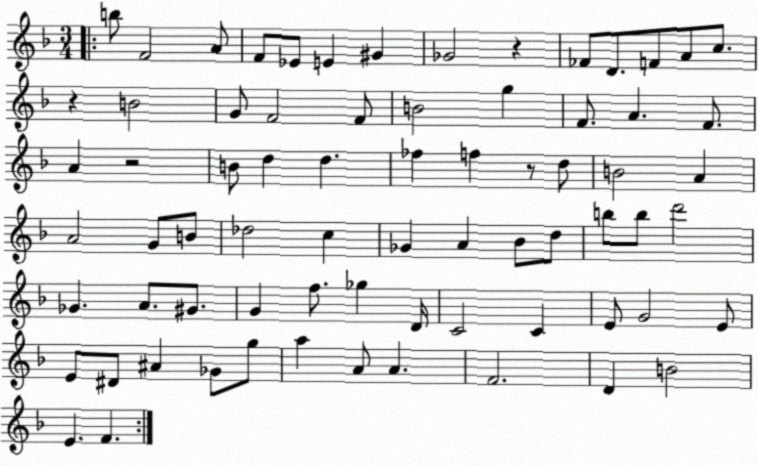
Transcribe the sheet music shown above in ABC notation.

X:1
T:
M:3/4
L:1/8
K:F
|: =b F4 A | F _E =E2 ^G2 | _G4 z2 | _F D3/2 =F A c3/2 |
z2 =B4 | G F4 F | =B4 g2 | F3/2 A3 F3/2 |
A2 z4 | =B d2 d3 | _f2 =f2 z d | =B4 A2 |
A4 G =B | _d4 c2 | _G2 A2 B d | =b =b d'4 |
_G3 A3/2 ^G3/2 | G2 f3/2 _g2 D/2 | C4 C2 | E G4 E |
E ^D ^A2 _G =g | a2 A A3 | F6 | D2 =B4 |
E3 F3 :|